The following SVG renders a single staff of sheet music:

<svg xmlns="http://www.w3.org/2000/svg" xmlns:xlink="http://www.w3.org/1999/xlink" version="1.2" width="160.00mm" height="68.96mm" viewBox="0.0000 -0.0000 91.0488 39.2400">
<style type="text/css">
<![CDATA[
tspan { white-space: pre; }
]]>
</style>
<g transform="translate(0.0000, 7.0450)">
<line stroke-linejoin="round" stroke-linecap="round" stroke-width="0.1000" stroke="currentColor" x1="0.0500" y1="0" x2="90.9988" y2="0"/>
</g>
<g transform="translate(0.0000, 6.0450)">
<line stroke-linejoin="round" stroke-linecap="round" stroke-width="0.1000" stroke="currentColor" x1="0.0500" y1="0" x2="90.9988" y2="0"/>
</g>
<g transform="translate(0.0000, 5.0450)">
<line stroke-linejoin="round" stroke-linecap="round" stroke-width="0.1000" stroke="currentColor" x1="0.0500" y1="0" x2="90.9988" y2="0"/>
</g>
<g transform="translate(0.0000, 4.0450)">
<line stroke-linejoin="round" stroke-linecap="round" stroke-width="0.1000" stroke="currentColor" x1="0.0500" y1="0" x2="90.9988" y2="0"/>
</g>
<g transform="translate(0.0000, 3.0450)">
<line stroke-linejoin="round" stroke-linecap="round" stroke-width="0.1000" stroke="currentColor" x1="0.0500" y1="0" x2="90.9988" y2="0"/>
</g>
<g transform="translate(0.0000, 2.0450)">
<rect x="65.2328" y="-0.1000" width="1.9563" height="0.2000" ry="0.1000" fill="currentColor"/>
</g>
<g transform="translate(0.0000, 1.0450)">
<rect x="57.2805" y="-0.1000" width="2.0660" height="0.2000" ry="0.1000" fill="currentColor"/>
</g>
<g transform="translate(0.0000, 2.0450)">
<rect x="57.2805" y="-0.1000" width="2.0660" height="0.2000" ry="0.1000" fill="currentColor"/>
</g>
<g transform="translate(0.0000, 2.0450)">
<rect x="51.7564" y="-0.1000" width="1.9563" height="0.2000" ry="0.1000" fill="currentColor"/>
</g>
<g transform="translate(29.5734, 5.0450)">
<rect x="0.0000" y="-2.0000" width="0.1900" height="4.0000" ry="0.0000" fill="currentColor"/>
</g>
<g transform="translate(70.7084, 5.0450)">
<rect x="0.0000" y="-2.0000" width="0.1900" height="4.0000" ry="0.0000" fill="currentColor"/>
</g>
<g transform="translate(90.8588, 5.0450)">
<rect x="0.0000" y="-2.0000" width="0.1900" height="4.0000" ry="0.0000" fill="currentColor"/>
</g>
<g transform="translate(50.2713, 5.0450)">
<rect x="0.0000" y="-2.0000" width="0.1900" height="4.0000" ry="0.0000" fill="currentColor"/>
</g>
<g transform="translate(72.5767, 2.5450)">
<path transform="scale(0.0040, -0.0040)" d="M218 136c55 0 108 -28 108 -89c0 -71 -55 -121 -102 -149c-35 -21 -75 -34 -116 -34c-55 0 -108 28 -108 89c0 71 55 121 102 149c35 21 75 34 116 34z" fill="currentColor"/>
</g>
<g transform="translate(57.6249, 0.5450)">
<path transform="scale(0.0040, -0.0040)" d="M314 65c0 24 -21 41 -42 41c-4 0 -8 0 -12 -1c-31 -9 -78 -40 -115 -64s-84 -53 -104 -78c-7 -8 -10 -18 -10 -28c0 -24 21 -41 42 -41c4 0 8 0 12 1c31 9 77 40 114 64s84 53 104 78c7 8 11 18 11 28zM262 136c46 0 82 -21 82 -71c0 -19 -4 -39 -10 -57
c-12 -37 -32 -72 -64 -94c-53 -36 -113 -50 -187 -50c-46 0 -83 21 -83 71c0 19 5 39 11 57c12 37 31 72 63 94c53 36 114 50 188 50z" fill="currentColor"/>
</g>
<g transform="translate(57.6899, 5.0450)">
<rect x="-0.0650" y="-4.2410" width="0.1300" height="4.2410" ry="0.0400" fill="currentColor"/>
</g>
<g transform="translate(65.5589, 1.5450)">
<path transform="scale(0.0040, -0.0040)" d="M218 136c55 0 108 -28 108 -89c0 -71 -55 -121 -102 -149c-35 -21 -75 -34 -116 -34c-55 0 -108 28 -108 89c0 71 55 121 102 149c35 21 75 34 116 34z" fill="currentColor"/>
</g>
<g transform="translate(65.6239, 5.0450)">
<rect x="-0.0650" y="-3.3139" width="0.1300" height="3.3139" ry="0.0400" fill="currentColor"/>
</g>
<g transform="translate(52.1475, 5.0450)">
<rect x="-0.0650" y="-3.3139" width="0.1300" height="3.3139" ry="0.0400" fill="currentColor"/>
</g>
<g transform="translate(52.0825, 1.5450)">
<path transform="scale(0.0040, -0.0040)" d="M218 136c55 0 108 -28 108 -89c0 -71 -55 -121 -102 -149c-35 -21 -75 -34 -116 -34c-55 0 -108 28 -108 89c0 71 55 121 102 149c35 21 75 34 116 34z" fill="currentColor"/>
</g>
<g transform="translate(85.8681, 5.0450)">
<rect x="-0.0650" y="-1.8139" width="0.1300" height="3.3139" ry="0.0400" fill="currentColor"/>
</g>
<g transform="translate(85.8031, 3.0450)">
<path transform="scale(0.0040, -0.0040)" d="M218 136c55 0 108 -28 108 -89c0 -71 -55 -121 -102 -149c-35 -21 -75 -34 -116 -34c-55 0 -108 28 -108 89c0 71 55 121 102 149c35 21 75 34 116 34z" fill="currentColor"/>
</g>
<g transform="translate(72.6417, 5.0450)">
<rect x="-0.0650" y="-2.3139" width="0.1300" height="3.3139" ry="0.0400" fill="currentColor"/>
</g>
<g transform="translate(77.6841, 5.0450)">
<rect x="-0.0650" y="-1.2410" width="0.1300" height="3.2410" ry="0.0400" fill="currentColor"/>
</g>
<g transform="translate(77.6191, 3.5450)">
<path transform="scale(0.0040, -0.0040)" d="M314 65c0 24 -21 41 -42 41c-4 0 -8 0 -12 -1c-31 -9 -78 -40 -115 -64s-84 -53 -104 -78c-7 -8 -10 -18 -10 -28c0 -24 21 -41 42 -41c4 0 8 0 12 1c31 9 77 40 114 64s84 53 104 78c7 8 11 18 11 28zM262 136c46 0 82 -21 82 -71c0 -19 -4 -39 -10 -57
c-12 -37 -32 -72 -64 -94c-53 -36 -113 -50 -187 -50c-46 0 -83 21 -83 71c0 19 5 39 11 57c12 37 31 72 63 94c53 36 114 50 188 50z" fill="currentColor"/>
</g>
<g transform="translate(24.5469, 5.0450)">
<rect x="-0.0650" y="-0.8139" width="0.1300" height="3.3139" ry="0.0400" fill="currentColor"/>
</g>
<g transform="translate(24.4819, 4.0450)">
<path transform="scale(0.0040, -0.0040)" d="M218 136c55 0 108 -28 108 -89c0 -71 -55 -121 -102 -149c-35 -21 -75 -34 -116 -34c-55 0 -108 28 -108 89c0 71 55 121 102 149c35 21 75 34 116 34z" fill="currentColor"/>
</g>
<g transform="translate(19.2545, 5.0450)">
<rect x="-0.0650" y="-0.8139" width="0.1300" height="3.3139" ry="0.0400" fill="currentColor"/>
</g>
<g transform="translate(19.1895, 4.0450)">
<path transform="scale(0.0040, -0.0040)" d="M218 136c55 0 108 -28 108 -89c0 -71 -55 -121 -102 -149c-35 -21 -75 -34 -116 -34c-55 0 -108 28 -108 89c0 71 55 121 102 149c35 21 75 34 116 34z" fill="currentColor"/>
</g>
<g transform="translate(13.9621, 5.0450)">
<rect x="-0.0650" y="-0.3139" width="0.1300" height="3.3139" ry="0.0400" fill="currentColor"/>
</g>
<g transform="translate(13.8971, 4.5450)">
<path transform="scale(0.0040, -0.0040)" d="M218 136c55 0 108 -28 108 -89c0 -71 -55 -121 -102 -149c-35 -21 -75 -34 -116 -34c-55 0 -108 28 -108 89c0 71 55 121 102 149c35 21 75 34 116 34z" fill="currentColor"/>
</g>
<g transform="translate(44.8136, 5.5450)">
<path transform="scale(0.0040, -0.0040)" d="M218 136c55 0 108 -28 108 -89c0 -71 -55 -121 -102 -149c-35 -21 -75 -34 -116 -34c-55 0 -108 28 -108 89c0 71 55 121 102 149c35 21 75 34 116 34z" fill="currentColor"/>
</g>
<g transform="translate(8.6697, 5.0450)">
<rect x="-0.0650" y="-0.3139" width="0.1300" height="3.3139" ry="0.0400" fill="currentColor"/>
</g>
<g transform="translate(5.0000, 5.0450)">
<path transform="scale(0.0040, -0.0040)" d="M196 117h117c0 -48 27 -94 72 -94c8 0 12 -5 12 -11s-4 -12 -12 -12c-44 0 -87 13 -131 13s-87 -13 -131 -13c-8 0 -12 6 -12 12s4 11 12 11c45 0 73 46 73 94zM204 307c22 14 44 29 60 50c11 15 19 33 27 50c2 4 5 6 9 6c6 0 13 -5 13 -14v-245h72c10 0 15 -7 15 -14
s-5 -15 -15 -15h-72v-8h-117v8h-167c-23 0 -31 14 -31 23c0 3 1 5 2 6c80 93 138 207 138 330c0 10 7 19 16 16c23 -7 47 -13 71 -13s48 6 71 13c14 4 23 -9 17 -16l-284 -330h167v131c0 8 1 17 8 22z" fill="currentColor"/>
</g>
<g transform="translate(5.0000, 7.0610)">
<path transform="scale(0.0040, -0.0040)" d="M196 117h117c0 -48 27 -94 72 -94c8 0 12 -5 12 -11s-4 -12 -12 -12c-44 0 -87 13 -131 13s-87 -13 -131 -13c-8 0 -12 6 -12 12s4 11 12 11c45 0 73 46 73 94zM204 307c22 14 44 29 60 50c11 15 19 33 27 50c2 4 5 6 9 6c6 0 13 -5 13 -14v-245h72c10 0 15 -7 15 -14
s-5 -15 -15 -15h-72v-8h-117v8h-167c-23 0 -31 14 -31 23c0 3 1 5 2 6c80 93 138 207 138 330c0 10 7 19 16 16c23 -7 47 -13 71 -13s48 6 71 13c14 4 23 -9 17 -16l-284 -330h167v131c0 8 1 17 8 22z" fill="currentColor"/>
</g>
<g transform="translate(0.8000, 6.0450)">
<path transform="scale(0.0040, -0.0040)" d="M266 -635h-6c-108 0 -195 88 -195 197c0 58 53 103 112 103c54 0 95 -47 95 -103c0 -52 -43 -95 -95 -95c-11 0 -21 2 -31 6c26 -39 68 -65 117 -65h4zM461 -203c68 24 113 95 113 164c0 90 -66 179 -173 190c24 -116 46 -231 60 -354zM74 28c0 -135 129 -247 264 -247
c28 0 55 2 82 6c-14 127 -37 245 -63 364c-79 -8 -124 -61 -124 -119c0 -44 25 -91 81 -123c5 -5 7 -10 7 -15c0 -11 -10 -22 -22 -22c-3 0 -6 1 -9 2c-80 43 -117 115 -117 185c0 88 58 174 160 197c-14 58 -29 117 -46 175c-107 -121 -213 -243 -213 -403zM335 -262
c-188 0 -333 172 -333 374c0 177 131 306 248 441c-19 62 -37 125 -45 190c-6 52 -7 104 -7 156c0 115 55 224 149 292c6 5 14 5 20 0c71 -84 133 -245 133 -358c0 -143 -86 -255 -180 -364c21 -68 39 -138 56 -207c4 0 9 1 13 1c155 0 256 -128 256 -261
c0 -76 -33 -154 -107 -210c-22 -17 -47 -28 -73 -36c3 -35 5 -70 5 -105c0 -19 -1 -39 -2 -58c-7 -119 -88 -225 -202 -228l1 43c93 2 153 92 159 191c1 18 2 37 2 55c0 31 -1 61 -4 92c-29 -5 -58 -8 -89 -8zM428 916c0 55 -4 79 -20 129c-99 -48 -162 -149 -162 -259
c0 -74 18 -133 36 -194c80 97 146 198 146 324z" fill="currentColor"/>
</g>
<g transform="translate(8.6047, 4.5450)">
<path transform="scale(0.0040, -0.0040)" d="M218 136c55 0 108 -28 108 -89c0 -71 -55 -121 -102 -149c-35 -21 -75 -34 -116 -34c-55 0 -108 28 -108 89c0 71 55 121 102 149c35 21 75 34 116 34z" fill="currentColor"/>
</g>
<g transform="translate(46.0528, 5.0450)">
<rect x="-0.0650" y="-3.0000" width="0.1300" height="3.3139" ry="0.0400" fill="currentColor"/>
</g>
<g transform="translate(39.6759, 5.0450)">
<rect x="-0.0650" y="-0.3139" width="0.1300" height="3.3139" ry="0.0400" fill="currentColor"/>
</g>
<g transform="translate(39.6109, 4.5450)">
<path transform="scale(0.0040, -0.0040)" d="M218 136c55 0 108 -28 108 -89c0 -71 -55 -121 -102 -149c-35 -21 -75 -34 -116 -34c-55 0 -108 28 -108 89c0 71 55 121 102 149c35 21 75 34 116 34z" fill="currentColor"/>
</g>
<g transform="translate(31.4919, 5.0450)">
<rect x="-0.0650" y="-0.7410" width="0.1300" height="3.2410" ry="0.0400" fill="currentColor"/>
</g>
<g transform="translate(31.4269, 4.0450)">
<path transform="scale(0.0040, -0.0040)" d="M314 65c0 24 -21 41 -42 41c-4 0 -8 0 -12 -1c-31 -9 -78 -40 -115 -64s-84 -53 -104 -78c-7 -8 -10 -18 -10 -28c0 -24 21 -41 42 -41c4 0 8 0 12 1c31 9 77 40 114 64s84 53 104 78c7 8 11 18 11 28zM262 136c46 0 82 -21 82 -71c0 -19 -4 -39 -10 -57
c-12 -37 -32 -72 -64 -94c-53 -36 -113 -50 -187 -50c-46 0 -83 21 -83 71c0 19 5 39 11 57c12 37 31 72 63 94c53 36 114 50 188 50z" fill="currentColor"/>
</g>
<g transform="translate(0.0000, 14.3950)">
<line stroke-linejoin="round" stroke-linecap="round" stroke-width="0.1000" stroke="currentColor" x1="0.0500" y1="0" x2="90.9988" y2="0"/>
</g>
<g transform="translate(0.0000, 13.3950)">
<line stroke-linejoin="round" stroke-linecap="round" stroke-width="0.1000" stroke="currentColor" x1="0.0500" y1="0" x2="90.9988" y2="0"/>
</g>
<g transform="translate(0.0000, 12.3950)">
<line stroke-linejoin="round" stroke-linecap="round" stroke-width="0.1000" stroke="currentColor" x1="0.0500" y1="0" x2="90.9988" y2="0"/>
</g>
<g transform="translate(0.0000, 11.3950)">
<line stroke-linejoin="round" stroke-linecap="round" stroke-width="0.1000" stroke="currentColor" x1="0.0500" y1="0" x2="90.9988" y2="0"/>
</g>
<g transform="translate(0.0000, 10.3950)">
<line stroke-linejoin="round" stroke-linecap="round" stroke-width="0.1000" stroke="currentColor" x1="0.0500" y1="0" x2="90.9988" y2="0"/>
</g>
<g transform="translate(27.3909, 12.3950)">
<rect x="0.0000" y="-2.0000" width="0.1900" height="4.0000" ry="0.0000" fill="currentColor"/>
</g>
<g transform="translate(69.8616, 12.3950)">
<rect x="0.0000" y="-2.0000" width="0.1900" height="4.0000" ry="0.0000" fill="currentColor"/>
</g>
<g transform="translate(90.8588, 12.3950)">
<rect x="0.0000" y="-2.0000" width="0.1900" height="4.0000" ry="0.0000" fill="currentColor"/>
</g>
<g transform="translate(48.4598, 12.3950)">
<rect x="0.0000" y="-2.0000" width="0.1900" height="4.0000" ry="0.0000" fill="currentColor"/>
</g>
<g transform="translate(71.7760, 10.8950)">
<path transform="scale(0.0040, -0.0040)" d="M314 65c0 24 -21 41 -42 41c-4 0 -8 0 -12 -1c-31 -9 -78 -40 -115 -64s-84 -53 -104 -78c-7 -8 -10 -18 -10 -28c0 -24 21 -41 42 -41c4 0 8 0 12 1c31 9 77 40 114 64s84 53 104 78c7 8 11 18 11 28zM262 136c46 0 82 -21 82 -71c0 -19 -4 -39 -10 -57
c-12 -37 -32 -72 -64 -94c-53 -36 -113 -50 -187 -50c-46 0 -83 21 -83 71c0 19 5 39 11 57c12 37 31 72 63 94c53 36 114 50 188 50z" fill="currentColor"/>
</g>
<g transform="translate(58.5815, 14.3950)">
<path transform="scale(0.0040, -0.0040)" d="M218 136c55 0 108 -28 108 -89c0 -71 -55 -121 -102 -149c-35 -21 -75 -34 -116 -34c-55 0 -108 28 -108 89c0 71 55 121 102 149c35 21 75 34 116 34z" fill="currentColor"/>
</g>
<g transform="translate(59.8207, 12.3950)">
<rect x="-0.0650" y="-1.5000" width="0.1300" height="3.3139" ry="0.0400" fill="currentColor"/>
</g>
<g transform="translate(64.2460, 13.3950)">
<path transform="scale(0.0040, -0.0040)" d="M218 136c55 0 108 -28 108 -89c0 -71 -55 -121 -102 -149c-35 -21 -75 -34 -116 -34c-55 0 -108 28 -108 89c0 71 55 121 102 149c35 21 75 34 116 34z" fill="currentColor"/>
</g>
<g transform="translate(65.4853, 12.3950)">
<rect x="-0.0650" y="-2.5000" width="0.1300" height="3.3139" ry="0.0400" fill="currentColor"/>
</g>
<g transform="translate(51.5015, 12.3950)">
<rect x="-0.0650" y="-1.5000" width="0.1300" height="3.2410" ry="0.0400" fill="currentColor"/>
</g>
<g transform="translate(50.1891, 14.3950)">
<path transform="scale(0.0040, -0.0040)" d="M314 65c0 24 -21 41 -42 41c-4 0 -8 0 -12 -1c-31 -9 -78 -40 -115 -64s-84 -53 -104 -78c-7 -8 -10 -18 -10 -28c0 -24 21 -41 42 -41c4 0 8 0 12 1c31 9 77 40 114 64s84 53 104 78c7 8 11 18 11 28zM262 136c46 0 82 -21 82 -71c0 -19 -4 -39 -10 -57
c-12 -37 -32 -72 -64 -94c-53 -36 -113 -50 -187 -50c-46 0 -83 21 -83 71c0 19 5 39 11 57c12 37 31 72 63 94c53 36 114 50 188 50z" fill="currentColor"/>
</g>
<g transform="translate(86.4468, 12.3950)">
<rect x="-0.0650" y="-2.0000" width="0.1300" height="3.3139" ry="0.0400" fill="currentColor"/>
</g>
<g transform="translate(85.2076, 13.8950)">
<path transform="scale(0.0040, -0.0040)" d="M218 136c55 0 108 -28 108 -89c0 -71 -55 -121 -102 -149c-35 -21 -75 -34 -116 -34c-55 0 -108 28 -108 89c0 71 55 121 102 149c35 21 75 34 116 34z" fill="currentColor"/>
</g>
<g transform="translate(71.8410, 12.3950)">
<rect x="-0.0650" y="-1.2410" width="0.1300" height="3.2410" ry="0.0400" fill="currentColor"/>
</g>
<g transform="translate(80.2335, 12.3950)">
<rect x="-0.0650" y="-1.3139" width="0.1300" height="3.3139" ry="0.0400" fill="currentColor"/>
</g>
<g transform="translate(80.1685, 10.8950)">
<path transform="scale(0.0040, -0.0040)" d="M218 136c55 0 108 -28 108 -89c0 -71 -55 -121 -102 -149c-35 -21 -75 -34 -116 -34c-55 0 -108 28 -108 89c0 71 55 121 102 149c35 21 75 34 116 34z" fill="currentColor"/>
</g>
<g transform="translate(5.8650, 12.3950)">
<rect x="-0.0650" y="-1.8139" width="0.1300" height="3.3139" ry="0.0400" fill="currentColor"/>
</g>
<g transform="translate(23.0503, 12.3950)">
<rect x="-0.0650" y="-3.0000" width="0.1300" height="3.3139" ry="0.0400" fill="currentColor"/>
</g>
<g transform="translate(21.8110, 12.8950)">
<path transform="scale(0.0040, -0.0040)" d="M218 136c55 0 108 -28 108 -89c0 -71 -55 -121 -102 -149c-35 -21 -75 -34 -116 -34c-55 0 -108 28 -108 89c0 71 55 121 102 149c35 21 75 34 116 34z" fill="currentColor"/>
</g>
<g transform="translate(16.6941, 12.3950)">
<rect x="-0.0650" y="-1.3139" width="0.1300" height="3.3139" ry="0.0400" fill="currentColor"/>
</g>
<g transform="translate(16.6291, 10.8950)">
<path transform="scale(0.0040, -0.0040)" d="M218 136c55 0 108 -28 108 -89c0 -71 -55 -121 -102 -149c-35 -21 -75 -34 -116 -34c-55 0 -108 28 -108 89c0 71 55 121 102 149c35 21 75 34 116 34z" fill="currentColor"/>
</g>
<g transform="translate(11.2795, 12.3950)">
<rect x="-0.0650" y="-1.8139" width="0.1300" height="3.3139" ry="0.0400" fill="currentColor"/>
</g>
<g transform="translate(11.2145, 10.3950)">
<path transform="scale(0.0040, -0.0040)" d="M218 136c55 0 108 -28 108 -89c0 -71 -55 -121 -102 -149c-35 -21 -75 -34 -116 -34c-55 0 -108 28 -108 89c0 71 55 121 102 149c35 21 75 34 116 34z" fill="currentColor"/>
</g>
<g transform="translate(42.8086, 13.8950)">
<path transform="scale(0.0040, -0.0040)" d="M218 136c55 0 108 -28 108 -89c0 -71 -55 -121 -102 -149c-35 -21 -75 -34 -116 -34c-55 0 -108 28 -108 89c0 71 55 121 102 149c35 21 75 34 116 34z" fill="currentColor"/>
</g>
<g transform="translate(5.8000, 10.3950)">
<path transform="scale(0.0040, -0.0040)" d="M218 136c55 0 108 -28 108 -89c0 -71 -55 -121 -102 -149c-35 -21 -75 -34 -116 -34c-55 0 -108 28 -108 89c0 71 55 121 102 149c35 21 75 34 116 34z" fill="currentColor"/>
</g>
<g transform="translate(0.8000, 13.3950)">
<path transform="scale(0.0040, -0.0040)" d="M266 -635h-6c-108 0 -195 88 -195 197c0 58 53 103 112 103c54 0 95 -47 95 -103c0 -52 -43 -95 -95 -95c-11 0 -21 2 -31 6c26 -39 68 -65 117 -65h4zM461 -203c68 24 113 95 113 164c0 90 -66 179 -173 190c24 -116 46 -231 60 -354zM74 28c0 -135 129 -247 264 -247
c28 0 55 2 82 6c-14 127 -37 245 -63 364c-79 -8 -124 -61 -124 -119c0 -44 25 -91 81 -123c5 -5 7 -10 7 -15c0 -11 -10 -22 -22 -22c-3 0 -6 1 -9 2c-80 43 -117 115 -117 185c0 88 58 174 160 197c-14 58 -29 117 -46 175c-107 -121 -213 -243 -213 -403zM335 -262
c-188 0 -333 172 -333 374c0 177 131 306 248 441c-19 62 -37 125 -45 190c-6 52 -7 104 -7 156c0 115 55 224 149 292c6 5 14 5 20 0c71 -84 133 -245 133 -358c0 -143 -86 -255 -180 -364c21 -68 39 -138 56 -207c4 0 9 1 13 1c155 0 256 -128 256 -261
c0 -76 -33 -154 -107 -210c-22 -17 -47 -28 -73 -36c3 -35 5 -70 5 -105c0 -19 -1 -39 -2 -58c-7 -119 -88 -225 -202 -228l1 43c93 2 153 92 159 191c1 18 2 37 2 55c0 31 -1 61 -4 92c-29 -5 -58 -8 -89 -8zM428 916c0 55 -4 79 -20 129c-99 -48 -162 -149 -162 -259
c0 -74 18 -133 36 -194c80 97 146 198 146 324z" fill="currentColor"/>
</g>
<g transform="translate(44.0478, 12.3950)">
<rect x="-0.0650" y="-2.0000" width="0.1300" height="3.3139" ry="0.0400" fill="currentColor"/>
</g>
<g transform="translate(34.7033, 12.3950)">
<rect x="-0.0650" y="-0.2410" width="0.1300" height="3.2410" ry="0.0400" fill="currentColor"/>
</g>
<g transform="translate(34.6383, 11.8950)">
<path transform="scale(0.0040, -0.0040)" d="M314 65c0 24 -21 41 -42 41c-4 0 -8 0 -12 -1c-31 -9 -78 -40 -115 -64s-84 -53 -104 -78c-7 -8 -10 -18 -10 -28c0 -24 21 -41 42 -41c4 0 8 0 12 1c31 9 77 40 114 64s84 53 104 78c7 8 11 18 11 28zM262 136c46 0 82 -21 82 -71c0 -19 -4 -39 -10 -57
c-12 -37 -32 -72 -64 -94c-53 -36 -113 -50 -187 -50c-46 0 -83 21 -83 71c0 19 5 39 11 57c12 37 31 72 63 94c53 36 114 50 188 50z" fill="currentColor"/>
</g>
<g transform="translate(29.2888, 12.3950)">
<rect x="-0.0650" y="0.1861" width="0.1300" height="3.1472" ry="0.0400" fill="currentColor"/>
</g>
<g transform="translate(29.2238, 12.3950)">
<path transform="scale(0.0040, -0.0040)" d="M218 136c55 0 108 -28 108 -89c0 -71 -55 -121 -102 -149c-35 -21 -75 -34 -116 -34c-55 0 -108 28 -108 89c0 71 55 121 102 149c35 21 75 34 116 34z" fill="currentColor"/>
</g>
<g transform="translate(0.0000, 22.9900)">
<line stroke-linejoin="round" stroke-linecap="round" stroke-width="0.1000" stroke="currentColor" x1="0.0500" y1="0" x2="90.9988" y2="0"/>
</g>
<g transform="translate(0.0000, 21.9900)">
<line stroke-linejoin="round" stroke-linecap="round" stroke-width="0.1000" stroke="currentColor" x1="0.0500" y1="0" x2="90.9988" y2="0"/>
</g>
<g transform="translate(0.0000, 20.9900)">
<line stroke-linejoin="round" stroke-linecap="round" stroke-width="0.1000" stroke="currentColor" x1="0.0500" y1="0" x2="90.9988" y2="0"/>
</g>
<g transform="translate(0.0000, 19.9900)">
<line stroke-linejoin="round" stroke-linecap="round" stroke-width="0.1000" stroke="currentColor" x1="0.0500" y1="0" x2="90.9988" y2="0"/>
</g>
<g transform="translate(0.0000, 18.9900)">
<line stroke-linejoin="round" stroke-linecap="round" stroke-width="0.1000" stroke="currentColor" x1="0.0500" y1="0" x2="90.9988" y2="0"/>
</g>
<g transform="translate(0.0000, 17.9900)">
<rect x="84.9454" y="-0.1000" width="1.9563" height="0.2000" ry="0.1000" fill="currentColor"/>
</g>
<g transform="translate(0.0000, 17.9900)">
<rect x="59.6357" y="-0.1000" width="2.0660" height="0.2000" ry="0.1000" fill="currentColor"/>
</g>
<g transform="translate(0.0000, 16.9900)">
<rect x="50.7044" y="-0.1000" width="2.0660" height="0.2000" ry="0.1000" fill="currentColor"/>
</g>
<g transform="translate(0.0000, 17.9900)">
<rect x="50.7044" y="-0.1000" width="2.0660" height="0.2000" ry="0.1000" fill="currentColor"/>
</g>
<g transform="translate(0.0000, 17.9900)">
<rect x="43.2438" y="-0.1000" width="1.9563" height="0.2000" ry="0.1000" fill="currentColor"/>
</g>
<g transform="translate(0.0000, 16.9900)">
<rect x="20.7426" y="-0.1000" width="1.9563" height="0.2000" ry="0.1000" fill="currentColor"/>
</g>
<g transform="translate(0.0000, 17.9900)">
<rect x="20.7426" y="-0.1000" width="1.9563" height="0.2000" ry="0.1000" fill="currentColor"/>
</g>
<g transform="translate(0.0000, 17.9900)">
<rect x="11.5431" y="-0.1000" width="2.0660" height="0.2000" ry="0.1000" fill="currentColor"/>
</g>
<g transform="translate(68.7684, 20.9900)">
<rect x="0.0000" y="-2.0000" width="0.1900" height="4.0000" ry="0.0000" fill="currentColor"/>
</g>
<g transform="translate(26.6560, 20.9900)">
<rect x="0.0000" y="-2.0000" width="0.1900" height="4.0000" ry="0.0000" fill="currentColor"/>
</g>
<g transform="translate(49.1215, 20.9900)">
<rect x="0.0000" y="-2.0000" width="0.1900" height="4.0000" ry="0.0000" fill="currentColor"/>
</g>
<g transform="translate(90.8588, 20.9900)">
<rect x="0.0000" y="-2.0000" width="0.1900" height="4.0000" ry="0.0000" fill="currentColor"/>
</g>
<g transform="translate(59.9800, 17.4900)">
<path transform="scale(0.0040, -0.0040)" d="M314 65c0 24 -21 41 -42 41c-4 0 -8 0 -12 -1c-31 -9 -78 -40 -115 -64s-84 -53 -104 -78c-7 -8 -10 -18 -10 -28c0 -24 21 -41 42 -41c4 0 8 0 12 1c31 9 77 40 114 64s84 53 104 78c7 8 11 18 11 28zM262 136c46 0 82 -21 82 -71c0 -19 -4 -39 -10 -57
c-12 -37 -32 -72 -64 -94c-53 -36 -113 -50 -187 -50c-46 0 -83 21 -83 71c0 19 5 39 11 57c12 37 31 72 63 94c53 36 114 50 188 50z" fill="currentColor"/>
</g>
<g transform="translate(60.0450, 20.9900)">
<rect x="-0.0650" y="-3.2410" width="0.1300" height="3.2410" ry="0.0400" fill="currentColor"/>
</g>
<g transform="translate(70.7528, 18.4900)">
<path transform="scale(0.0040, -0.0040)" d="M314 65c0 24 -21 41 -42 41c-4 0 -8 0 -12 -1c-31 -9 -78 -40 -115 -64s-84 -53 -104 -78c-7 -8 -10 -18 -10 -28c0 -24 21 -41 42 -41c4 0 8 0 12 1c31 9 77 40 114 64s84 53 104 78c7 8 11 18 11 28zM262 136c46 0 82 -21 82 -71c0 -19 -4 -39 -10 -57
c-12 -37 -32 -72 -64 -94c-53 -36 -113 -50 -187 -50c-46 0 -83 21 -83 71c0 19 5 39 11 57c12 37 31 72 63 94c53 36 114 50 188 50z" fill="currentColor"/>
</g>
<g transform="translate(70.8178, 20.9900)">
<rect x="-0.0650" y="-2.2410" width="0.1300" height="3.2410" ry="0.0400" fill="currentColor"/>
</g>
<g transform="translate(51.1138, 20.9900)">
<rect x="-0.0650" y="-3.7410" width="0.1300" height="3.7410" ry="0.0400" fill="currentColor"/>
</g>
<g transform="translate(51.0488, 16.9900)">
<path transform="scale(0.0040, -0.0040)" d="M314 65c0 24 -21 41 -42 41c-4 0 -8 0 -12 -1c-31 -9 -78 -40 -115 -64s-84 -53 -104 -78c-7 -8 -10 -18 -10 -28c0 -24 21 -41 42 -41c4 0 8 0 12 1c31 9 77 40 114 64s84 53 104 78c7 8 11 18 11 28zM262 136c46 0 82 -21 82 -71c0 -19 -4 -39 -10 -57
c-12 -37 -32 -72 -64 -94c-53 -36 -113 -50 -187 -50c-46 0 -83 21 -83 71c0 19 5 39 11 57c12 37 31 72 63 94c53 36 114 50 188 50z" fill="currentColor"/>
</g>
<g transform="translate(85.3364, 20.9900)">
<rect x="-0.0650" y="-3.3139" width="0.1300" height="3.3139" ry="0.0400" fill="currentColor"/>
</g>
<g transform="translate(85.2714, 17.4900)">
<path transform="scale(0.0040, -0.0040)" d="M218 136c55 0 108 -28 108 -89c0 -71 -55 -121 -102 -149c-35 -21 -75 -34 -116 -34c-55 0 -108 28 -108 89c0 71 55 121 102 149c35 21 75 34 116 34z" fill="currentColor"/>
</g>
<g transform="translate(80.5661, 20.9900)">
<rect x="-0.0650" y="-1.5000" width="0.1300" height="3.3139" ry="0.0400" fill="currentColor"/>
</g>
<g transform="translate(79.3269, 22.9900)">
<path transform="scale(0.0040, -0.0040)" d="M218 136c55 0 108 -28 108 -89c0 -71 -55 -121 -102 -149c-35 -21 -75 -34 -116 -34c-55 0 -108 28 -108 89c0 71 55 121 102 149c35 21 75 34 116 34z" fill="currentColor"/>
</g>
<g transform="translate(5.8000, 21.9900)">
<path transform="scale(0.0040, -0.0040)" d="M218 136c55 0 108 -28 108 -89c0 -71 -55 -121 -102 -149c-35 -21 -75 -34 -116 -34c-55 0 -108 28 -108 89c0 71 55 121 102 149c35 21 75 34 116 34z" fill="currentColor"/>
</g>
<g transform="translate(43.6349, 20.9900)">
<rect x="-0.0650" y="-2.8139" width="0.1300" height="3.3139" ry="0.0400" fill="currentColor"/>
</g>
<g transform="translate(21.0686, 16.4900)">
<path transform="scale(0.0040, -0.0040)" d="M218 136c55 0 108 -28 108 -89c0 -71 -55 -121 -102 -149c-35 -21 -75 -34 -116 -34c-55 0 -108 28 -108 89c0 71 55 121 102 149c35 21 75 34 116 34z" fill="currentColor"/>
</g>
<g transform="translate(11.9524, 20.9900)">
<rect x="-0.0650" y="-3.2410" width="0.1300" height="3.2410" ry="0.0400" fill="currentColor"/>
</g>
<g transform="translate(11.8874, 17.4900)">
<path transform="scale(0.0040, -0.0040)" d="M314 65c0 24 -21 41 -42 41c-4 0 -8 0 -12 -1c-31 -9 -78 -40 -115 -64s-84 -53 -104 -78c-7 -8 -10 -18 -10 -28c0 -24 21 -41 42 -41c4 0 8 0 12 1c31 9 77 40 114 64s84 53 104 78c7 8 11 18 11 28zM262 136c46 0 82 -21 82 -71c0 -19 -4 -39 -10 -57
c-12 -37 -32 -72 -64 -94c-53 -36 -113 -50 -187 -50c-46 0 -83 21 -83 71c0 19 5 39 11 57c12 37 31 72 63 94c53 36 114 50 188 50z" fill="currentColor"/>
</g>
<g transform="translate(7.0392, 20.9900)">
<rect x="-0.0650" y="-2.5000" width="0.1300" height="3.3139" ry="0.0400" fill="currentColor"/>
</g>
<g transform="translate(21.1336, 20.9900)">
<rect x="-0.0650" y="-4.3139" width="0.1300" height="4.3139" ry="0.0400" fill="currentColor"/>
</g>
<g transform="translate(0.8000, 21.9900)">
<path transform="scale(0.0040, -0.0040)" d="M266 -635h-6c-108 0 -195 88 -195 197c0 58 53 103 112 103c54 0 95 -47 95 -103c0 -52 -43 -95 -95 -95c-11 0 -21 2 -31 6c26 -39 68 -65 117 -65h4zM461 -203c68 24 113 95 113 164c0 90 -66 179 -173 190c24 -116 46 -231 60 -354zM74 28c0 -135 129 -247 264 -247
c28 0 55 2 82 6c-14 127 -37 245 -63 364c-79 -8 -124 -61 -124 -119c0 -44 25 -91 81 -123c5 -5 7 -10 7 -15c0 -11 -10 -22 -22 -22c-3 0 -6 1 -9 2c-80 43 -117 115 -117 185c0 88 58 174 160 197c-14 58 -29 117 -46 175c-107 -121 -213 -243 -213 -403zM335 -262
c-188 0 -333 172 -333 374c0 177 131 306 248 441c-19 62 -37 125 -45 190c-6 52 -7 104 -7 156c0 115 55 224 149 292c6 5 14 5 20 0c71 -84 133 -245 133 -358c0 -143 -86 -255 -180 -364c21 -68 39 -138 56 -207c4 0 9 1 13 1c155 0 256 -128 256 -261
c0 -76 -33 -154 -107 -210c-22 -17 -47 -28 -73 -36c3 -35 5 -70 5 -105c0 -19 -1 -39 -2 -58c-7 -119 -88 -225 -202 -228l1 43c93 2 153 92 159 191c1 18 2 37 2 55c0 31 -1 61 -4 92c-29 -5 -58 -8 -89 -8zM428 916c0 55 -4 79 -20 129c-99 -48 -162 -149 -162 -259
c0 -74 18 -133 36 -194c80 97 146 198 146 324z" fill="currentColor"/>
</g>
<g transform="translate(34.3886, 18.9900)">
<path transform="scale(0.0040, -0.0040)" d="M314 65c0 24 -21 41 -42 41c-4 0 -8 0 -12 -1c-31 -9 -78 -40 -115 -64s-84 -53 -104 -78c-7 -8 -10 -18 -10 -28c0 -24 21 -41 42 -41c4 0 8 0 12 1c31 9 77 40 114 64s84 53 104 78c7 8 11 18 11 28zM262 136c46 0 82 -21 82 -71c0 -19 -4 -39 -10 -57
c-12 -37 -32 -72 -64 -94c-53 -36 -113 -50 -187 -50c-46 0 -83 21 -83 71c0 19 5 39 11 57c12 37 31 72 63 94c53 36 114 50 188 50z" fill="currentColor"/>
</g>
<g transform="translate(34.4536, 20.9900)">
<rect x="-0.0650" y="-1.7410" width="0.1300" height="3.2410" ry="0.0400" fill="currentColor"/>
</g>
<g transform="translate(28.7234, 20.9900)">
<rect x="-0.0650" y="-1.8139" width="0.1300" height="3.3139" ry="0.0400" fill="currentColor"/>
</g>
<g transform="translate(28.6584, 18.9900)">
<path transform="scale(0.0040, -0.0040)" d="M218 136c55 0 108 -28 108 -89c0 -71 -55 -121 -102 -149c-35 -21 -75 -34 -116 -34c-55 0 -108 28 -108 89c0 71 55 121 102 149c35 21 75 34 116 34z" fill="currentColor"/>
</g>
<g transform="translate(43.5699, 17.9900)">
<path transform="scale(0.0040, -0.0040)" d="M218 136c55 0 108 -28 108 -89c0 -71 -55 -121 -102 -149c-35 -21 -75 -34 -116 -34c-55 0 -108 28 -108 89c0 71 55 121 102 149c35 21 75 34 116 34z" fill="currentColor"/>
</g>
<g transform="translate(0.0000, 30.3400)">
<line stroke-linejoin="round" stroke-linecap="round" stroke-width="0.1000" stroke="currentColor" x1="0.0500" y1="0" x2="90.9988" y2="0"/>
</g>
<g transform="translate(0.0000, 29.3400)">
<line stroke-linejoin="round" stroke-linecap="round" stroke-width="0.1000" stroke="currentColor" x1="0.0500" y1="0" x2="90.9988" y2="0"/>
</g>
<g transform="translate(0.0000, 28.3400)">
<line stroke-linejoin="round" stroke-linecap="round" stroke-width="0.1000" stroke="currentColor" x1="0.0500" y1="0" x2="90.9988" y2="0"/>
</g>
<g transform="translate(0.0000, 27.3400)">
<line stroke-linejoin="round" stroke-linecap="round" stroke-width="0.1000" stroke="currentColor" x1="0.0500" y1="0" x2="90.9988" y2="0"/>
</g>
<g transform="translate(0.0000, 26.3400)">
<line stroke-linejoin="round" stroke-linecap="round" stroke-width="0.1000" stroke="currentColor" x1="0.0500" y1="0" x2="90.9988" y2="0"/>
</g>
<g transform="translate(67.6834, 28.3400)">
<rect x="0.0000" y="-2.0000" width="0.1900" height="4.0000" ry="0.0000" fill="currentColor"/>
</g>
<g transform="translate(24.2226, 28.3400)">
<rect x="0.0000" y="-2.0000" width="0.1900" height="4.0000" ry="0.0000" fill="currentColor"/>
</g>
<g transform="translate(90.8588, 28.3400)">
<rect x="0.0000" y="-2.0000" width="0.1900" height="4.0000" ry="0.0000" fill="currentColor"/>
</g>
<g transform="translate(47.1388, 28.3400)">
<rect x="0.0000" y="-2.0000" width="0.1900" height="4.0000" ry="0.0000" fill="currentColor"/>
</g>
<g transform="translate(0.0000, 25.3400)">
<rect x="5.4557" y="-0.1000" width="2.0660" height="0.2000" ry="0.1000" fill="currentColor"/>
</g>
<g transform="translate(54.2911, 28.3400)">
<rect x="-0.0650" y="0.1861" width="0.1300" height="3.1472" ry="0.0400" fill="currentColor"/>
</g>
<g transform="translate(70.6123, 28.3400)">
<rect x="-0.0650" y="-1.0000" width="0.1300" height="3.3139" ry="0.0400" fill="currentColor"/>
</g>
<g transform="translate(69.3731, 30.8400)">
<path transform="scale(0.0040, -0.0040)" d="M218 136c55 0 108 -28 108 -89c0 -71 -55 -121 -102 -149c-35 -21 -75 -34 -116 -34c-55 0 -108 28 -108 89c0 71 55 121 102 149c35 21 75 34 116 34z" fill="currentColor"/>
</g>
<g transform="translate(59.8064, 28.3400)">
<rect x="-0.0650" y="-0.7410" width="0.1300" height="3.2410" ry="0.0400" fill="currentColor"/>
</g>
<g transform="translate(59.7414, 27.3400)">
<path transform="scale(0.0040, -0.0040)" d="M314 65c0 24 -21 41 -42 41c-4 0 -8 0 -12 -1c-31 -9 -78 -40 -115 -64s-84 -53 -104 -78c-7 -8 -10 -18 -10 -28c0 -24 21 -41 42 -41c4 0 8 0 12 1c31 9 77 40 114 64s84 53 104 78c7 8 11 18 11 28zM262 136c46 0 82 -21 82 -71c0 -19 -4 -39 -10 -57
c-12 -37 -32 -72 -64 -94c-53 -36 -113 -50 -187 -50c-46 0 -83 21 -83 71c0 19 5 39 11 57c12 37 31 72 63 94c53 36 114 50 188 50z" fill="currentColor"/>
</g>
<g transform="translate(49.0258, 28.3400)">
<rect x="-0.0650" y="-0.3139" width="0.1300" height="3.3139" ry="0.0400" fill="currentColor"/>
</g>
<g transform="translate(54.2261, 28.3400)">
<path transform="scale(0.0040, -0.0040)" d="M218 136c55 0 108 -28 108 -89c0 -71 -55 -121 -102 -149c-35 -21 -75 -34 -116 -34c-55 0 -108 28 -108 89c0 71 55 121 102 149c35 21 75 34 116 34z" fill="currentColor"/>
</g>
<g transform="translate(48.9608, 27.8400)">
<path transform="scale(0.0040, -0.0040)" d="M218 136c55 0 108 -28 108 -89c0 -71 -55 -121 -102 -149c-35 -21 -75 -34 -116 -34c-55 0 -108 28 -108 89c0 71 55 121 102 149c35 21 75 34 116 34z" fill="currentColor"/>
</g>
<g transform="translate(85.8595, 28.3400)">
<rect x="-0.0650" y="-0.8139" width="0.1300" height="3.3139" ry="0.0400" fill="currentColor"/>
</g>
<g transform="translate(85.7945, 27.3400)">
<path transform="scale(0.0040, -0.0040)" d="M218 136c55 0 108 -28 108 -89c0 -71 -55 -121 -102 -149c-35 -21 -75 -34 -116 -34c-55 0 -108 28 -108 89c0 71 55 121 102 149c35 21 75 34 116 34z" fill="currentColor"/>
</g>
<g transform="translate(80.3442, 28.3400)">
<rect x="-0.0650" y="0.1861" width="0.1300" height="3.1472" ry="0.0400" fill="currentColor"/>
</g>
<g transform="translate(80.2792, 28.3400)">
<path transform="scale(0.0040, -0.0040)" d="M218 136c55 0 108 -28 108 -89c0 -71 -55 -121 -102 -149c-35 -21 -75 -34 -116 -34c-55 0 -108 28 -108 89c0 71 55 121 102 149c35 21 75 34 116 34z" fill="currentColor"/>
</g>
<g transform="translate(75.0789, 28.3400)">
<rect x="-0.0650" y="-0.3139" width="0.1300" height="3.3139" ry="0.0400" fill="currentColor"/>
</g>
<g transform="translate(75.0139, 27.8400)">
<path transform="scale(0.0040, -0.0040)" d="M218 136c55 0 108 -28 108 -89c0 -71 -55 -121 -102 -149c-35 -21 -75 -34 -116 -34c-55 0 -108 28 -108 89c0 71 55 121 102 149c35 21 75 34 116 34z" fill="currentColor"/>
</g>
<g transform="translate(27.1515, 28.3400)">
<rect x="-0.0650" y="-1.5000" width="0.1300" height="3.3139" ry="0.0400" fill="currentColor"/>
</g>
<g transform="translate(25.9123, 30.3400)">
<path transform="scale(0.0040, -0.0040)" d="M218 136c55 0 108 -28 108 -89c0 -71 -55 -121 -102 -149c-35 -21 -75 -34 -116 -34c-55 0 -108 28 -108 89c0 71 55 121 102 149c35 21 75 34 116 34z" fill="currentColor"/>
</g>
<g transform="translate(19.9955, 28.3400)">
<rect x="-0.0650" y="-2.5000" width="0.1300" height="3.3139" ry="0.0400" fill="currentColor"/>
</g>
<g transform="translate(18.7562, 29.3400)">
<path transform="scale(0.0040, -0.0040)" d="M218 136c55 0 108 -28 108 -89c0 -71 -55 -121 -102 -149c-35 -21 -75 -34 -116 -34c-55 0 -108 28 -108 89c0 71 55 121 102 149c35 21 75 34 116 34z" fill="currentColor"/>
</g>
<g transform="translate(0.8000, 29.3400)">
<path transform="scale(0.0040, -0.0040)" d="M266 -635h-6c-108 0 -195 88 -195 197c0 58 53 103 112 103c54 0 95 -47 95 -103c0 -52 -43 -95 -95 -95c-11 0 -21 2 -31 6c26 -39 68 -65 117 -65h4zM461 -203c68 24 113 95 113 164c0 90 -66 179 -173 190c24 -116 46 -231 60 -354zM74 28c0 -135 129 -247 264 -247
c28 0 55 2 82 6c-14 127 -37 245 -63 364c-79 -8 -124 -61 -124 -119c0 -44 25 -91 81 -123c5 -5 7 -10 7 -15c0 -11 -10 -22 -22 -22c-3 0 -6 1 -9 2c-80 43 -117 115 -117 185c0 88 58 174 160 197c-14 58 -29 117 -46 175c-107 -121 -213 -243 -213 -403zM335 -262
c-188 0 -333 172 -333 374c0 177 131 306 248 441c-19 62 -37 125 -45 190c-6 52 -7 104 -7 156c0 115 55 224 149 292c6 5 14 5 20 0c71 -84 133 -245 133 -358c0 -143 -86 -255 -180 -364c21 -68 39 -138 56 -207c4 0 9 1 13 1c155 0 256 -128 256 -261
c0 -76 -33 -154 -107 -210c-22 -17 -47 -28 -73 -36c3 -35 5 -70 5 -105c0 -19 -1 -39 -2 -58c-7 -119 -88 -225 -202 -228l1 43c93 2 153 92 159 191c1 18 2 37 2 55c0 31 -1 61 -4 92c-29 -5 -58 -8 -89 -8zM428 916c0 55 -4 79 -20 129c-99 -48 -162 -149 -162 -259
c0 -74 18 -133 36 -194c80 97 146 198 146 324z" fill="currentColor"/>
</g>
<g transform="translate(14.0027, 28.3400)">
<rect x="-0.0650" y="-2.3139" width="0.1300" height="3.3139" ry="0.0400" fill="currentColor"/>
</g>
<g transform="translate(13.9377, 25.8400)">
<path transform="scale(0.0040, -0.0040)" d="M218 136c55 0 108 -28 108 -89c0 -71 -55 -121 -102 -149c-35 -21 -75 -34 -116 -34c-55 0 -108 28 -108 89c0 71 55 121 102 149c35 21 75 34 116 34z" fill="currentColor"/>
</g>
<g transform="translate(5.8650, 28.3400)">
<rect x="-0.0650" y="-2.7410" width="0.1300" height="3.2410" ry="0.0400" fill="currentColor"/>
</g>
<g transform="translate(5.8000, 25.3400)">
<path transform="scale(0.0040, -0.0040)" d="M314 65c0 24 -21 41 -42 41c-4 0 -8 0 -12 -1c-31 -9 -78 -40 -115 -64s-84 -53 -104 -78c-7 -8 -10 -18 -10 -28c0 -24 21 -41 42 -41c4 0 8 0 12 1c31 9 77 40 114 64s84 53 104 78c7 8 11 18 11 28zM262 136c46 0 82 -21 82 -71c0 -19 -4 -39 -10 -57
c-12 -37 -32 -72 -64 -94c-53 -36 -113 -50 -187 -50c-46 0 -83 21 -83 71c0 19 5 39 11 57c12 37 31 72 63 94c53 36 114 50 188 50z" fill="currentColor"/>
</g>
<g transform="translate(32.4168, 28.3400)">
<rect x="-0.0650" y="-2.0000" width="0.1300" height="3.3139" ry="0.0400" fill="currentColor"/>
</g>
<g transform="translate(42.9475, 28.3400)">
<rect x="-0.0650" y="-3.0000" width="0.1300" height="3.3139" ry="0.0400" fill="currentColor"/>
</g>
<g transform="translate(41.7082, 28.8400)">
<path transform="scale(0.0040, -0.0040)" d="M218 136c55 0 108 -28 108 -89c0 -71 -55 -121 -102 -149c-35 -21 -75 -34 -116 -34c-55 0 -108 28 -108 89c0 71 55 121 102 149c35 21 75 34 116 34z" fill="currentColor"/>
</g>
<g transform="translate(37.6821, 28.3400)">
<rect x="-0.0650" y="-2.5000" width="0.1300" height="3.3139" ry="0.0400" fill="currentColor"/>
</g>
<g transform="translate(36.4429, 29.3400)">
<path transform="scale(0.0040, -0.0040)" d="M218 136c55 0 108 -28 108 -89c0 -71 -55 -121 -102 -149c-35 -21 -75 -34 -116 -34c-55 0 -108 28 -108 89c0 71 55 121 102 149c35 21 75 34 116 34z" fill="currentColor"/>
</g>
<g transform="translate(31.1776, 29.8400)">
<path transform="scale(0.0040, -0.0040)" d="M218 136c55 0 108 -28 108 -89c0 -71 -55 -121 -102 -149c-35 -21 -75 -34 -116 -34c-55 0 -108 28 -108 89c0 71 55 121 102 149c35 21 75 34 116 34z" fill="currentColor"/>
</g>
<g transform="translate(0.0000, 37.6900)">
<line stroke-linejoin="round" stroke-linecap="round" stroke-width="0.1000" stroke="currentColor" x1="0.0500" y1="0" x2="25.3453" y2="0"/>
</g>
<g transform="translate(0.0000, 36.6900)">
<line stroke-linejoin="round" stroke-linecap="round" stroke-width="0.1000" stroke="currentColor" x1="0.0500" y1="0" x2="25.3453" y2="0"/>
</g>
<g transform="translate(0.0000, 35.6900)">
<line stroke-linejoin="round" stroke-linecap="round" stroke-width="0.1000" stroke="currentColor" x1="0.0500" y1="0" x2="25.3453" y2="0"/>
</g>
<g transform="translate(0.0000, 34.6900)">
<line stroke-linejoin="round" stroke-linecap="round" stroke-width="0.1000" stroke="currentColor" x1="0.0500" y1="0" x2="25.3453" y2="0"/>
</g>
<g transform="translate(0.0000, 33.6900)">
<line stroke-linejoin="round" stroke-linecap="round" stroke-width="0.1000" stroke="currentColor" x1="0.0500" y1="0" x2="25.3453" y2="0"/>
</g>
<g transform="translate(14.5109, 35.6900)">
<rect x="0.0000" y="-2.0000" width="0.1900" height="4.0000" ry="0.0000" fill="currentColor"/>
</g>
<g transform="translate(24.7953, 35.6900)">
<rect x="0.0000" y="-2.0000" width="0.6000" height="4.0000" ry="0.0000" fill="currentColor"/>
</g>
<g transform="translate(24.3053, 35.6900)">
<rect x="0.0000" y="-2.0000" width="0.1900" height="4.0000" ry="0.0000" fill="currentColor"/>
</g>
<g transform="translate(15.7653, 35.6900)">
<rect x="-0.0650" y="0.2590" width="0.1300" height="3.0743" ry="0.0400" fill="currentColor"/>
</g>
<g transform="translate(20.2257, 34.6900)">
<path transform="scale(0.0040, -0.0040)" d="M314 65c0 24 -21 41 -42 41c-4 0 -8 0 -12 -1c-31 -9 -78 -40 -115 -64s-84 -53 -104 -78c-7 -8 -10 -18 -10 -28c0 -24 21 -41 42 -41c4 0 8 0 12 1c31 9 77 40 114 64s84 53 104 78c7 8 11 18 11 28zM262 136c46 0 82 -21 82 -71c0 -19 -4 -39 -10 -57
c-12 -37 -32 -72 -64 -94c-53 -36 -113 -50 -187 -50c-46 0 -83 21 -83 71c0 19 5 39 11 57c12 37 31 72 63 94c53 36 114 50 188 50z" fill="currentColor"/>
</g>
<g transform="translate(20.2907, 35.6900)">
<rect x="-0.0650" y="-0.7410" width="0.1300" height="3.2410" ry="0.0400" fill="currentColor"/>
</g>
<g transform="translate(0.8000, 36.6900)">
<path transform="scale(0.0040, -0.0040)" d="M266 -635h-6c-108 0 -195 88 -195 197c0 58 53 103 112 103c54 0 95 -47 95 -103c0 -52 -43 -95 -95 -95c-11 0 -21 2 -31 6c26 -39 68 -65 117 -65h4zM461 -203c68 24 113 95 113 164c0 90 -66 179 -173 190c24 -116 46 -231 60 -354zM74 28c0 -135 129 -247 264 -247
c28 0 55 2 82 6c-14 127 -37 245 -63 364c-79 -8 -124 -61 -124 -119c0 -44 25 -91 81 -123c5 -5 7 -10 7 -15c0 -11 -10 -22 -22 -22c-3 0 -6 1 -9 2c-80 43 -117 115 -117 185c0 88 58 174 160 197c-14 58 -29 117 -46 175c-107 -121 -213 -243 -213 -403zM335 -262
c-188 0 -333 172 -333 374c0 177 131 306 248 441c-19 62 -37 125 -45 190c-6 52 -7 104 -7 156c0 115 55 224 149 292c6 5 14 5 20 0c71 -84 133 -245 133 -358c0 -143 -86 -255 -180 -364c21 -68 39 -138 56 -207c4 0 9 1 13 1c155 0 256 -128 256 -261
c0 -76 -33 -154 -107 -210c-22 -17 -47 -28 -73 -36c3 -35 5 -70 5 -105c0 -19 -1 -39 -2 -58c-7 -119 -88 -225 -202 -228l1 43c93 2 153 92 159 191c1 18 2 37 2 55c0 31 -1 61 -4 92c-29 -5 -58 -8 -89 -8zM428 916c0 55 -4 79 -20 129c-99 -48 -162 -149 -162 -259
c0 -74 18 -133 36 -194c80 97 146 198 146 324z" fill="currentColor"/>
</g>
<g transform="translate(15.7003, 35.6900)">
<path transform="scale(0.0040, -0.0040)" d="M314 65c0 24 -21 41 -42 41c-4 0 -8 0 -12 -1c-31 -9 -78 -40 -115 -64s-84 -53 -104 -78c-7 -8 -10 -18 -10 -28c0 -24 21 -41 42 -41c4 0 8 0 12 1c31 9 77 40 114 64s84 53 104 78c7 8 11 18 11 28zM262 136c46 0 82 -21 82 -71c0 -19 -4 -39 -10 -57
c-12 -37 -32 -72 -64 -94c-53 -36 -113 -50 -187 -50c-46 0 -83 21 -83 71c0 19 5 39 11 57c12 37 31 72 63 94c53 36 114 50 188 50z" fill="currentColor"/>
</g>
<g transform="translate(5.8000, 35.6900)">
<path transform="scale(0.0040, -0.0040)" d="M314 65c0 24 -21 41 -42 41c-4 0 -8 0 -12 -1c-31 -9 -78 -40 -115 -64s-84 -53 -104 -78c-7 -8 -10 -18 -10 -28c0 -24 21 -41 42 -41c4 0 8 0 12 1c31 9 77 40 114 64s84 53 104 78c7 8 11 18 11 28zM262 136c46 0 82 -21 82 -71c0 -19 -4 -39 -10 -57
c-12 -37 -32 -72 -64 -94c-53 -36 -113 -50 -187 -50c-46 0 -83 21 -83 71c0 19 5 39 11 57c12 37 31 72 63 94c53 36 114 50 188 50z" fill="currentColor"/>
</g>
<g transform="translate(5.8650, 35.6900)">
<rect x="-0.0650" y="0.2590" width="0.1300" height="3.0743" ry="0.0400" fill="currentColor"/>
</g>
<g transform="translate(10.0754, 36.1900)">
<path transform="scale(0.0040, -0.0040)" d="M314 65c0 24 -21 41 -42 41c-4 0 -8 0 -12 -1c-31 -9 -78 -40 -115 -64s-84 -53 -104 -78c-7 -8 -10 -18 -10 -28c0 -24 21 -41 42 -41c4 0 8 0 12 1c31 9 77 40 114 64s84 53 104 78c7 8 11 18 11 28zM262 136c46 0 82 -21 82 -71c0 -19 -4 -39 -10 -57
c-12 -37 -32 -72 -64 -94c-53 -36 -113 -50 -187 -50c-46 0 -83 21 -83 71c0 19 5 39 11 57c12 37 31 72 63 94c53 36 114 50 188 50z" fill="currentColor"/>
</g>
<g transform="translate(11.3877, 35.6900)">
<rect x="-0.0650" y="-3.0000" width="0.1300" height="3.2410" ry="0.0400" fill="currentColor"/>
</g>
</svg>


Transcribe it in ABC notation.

X:1
T:
M:4/4
L:1/8
K:C
c2 c2 d2 d2 | d4 c2 A2 | b2 d'4 b2 | g2 e4 f2 |
f2 f2 e2 A2 | B2 c4 F2 | E4 E2 G2 | e4 e2 F2 |
G2 b4 d'2 | f2 f4 a2 | c'4 b4 | g4 E2 b2 |
a4 g2 G2 | E2 F2 G2 A2 | c2 B2 d4 | D2 c2 B2 d2 |
B4 A4 | B4 d4 |]